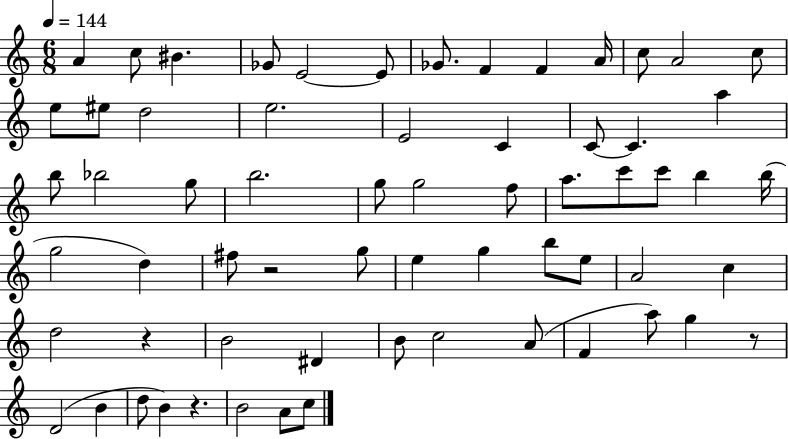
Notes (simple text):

A4/q C5/e B#4/q. Gb4/e E4/h E4/e Gb4/e. F4/q F4/q A4/s C5/e A4/h C5/e E5/e E#5/e D5/h E5/h. E4/h C4/q C4/e C4/q. A5/q B5/e Bb5/h G5/e B5/h. G5/e G5/h F5/e A5/e. C6/e C6/e B5/q B5/s G5/h D5/q F#5/e R/h G5/e E5/q G5/q B5/e E5/e A4/h C5/q D5/h R/q B4/h D#4/q B4/e C5/h A4/e F4/q A5/e G5/q R/e D4/h B4/q D5/e B4/q R/q. B4/h A4/e C5/e